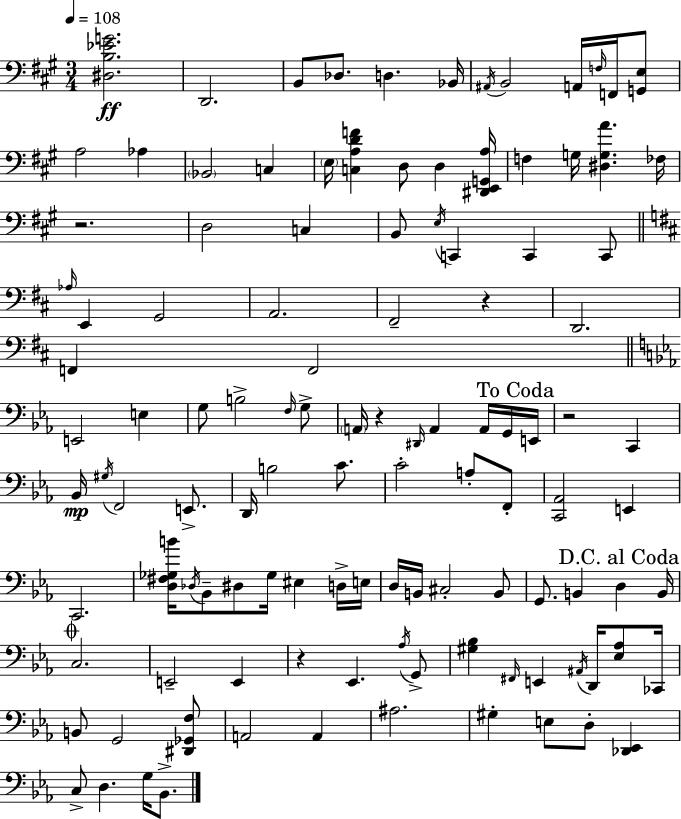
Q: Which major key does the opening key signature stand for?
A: A major